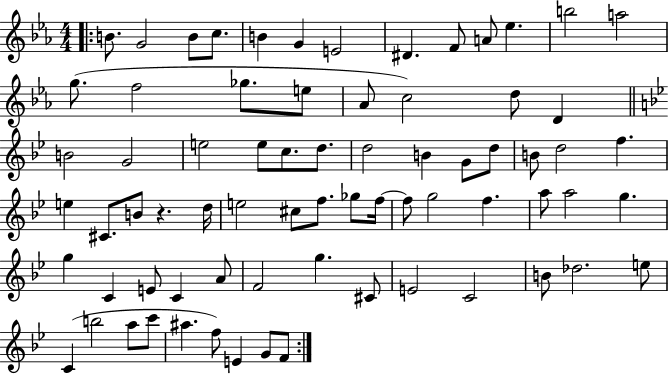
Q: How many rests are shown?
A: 1